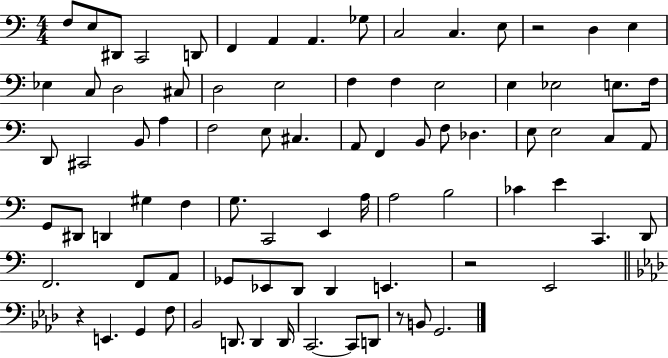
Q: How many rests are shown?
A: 4